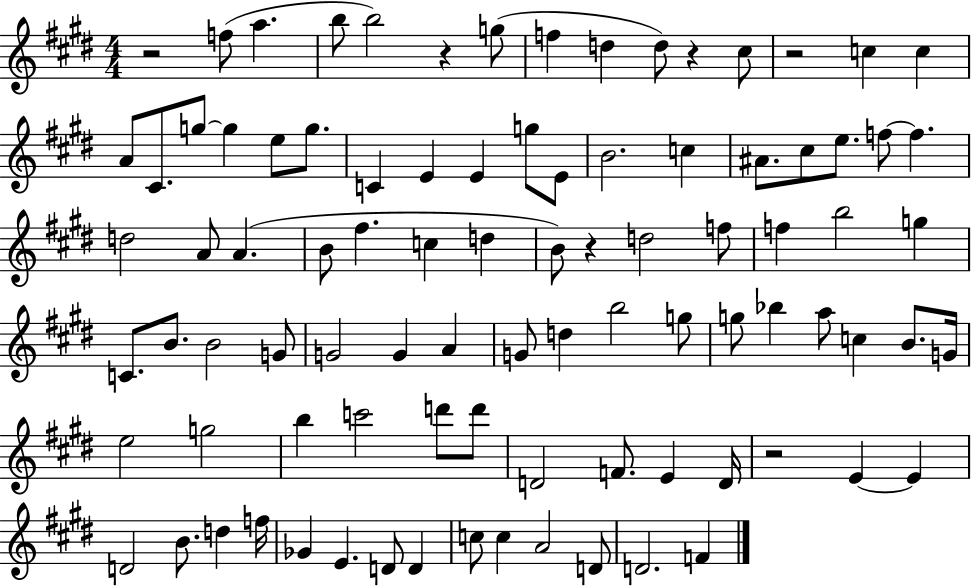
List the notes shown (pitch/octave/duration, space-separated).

R/h F5/e A5/q. B5/e B5/h R/q G5/e F5/q D5/q D5/e R/q C#5/e R/h C5/q C5/q A4/e C#4/e. G5/e G5/q E5/e G5/e. C4/q E4/q E4/q G5/e E4/e B4/h. C5/q A#4/e. C#5/e E5/e. F5/e F5/q. D5/h A4/e A4/q. B4/e F#5/q. C5/q D5/q B4/e R/q D5/h F5/e F5/q B5/h G5/q C4/e. B4/e. B4/h G4/e G4/h G4/q A4/q G4/e D5/q B5/h G5/e G5/e Bb5/q A5/e C5/q B4/e. G4/s E5/h G5/h B5/q C6/h D6/e D6/e D4/h F4/e. E4/q D4/s R/h E4/q E4/q D4/h B4/e. D5/q F5/s Gb4/q E4/q. D4/e D4/q C5/e C5/q A4/h D4/e D4/h. F4/q